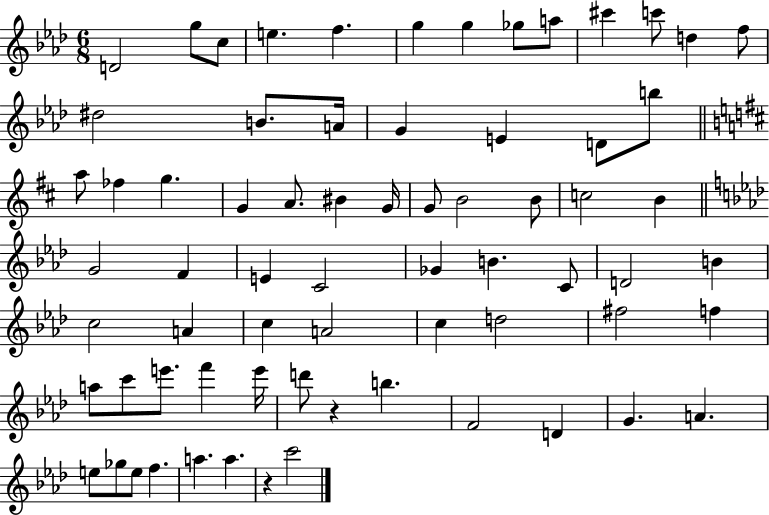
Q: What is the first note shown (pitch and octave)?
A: D4